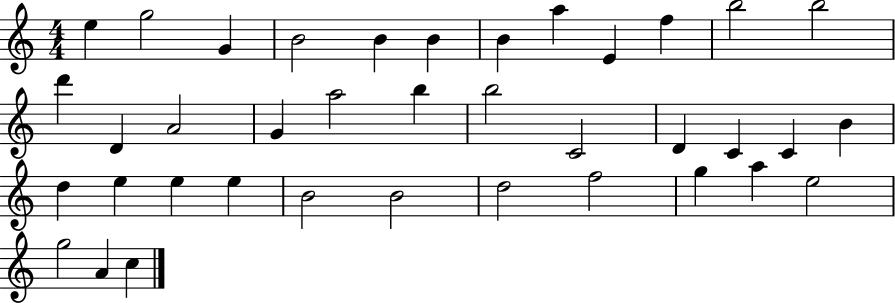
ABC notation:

X:1
T:
M:4/4
L:1/8
K:C
e2 g4 G2 | B4 B2 B2 | B2 a2 E2 f2 | b4 b4 |
d'2 D2 A4 | G2 a4 b2 | b4 C4 | D2 C2 C2 B2 |
d2 e2 e2 e2 | B4 B4 | d4 f4 | g2 a2 e4 |
g4 A2 c2 |]